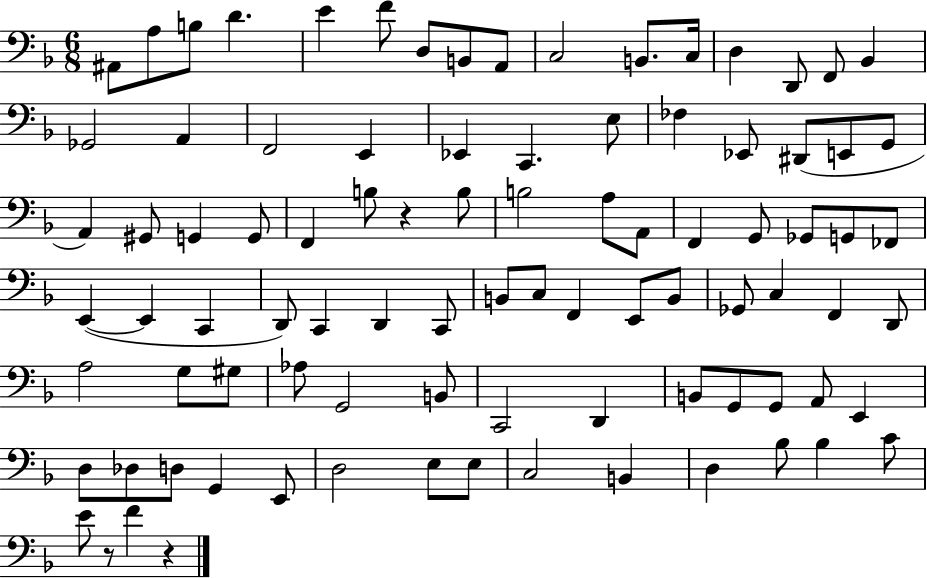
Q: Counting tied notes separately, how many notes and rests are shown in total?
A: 91